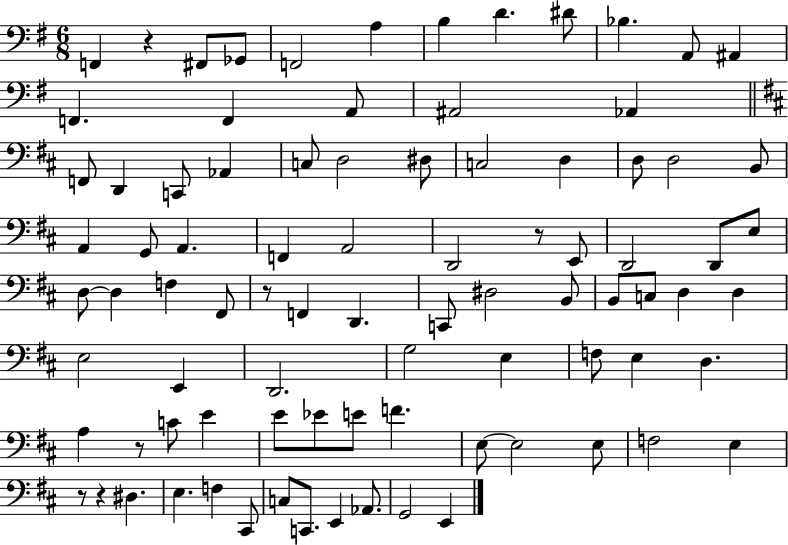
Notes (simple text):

F2/q R/q F#2/e Gb2/e F2/h A3/q B3/q D4/q. D#4/e Bb3/q. A2/e A#2/q F2/q. F2/q A2/e A#2/h Ab2/q F2/e D2/q C2/e Ab2/q C3/e D3/h D#3/e C3/h D3/q D3/e D3/h B2/e A2/q G2/e A2/q. F2/q A2/h D2/h R/e E2/e D2/h D2/e E3/e D3/e D3/q F3/q F#2/e R/e F2/q D2/q. C2/e D#3/h B2/e B2/e C3/e D3/q D3/q E3/h E2/q D2/h. G3/h E3/q F3/e E3/q D3/q. A3/q R/e C4/e E4/q E4/e Eb4/e E4/e F4/q. E3/e E3/h E3/e F3/h E3/q R/e R/q D#3/q. E3/q. F3/q C#2/e C3/e C2/e. E2/q Ab2/e. G2/h E2/q